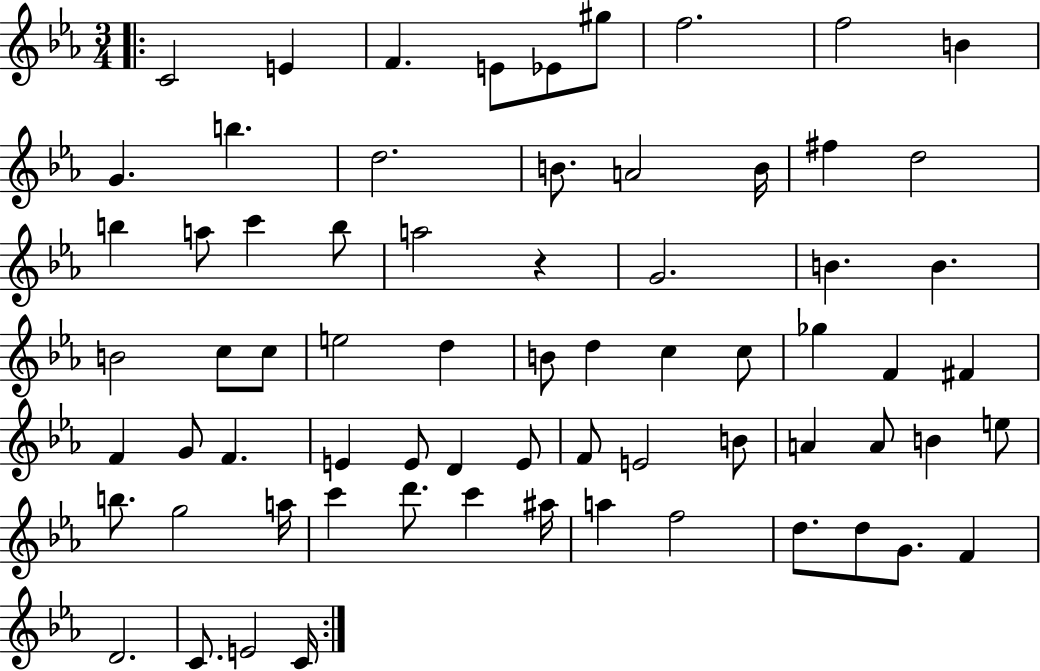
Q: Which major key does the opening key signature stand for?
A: Eb major